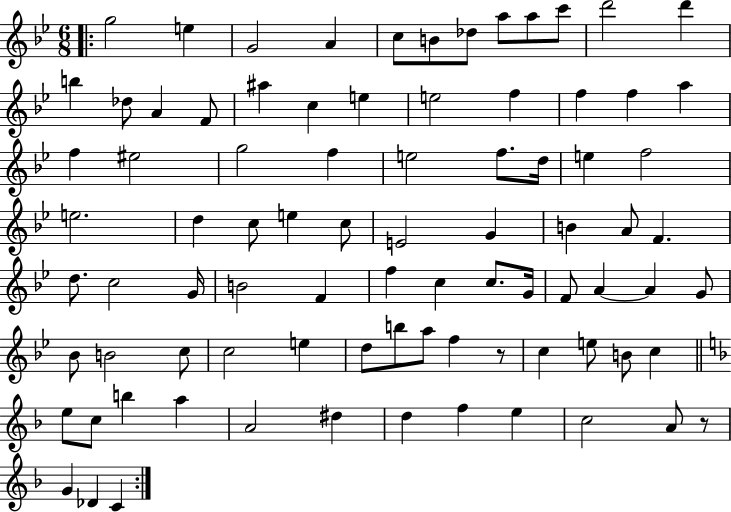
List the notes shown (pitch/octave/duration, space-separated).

G5/h E5/q G4/h A4/q C5/e B4/e Db5/e A5/e A5/e C6/e D6/h D6/q B5/q Db5/e A4/q F4/e A#5/q C5/q E5/q E5/h F5/q F5/q F5/q A5/q F5/q E#5/h G5/h F5/q E5/h F5/e. D5/s E5/q F5/h E5/h. D5/q C5/e E5/q C5/e E4/h G4/q B4/q A4/e F4/q. D5/e. C5/h G4/s B4/h F4/q F5/q C5/q C5/e. G4/s F4/e A4/q A4/q G4/e Bb4/e B4/h C5/e C5/h E5/q D5/e B5/e A5/e F5/q R/e C5/q E5/e B4/e C5/q E5/e C5/e B5/q A5/q A4/h D#5/q D5/q F5/q E5/q C5/h A4/e R/e G4/q Db4/q C4/q